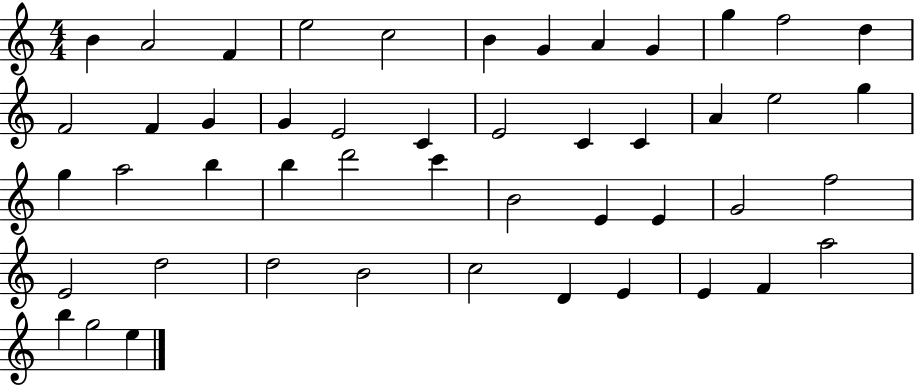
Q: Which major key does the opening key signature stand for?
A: C major